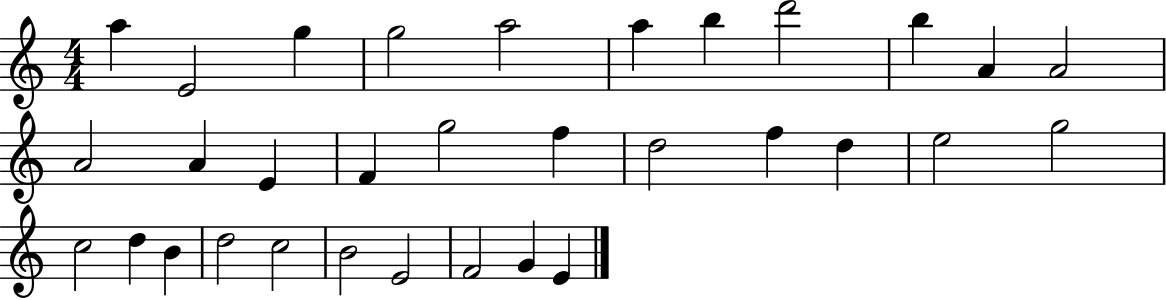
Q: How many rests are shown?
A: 0